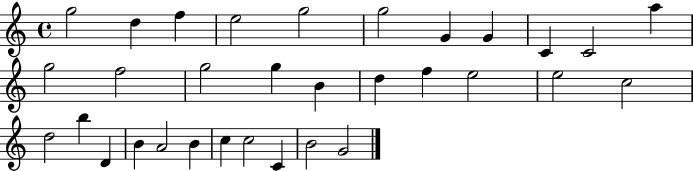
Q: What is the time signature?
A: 4/4